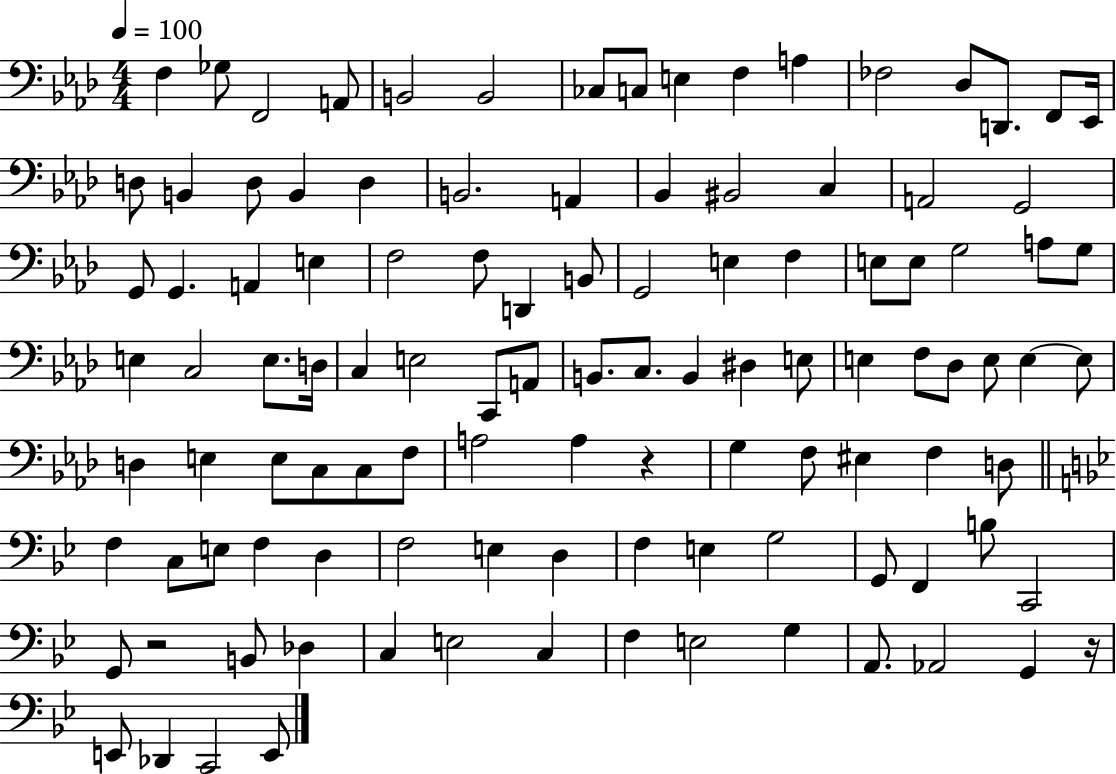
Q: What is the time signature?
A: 4/4